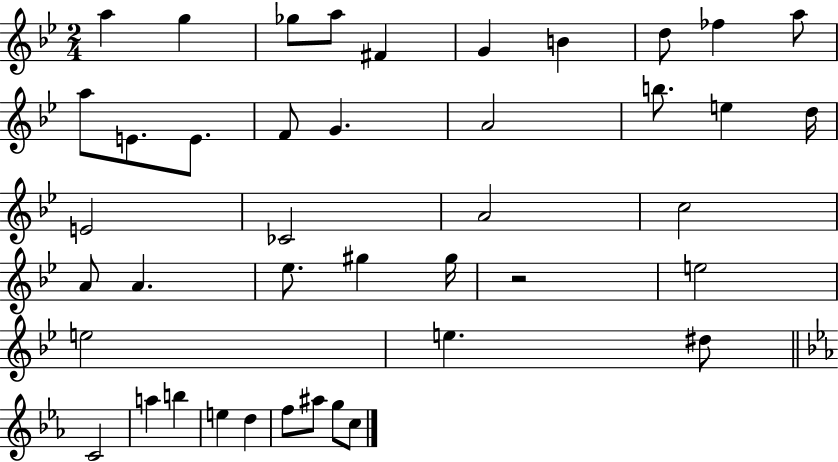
{
  \clef treble
  \numericTimeSignature
  \time 2/4
  \key bes \major
  a''4 g''4 | ges''8 a''8 fis'4 | g'4 b'4 | d''8 fes''4 a''8 | \break a''8 e'8. e'8. | f'8 g'4. | a'2 | b''8. e''4 d''16 | \break e'2 | ces'2 | a'2 | c''2 | \break a'8 a'4. | ees''8. gis''4 gis''16 | r2 | e''2 | \break e''2 | e''4. dis''8 | \bar "||" \break \key ees \major c'2 | a''4 b''4 | e''4 d''4 | f''8 ais''8 g''8 c''8 | \break \bar "|."
}